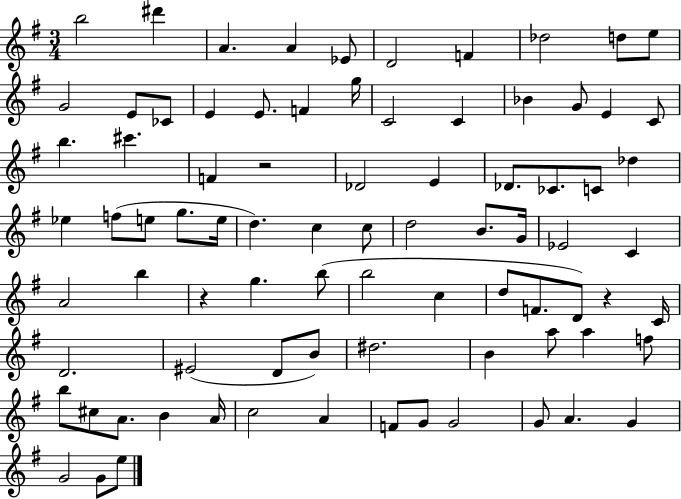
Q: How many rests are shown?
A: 3